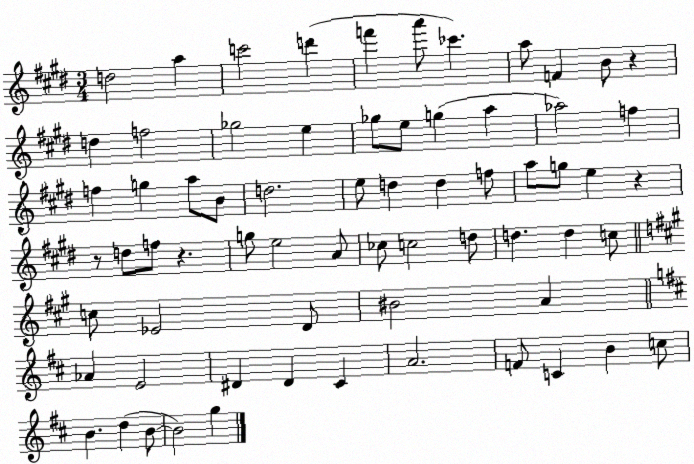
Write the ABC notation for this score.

X:1
T:
M:3/4
L:1/8
K:E
=d4 a2 | =c'4 (=d'2 | =f'2 a' _c'3) | a =F2 B z2 |
=d2 =f4 | _g4 e2 | _g e (=g2 a2 | _a4) =f2 |
=f2 =g2 a B | =d6 | e =d2 =d2 =f | a =g e2 z2 |
z =d =f z3 | =g e4 A | _c =c4 =d | =d3 =d2 =c ||
K:A
=c _E4 D | ^B4 A2 ||
K:D
_A2 E4 | ^D2 ^D2 C2 | A6 | =F =C2 B2 =c |
B3 (d2 B- | B4) g2 |]